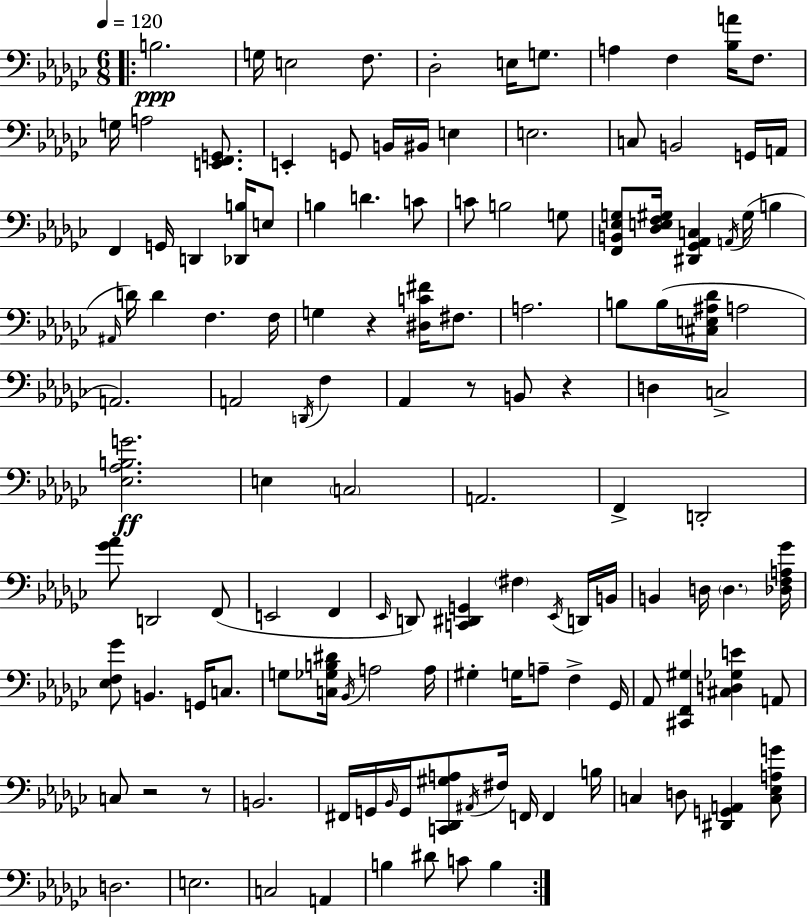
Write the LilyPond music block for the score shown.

{
  \clef bass
  \numericTimeSignature
  \time 6/8
  \key ees \minor
  \tempo 4 = 120
  \repeat volta 2 { \bar ".|:" b2.\ppp | g16 e2 f8. | des2-. e16 g8. | a4 f4 <bes a'>16 f8. | \break g16 a2 <e, f, g,>8. | e,4-. g,8 b,16 bis,16 e4 | e2. | c8 b,2 g,16 a,16 | \break f,4 g,16 d,4 <des, b>16 e8 | b4 d'4. c'8 | c'8 b2 g8 | <f, b, ees g>8 <des e f gis>16 <dis, ges, aes, c>4 \acciaccatura { a,16 } gis16( b4 | \break \grace { ais,16 } d'16) d'4 f4. f16 | g4 r4 <dis c' fis'>16 fis8. | a2. | b8 b16( <cis e ais des'>16 a2 | \break a,2.) | a,2 \acciaccatura { d,16 } f4 | aes,4 r8 b,8 r4 | d4 c2-> | \break <ees aes b g'>2.\ff | e4 \parenthesize c2 | a,2. | f,4-> d,2-. | \break <ges' aes'>8 d,2 f,8( | e,2 f,4 | \grace { ees,16 } d,8) <c, dis, g,>4 \parenthesize fis4 \acciaccatura { ees,16 } d,16 b,16 | b,4 d16 \parenthesize d4. <des f a ges'>16 | \break <ees f ges'>8 b,4. g,16 c8. | g8 <c ges b dis'>16 \acciaccatura { bes,16 } a2 a16 | gis4-. g16 a8-- f4-> ges,16 | aes,8 <cis, f, gis>4 <cis d ges e'>4 a,8 | \break c8 r2 r8 | b,2. | fis,16 g,16 \grace { bes,16 } g,16 <c, des, gis a>8 \acciaccatura { ais,16 } fis16 f,16 f,4 b16 | c4 d8 <dis, g, a,>4 <c ees a g'>8 | \break d2. | e2. | c2 a,4 | b4 dis'8 c'8 b4 | \break }
}